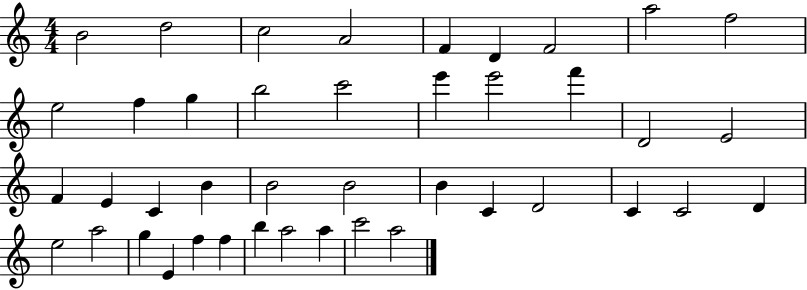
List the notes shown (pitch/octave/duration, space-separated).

B4/h D5/h C5/h A4/h F4/q D4/q F4/h A5/h F5/h E5/h F5/q G5/q B5/h C6/h E6/q E6/h F6/q D4/h E4/h F4/q E4/q C4/q B4/q B4/h B4/h B4/q C4/q D4/h C4/q C4/h D4/q E5/h A5/h G5/q E4/q F5/q F5/q B5/q A5/h A5/q C6/h A5/h